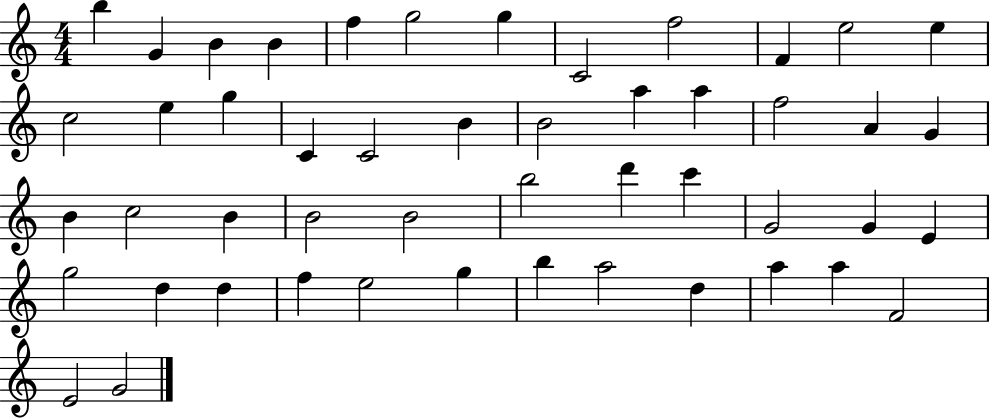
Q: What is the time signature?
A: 4/4